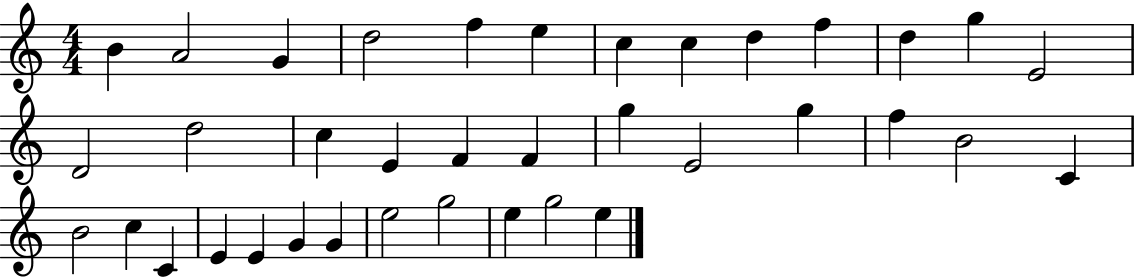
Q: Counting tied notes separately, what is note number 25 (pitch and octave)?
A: C4